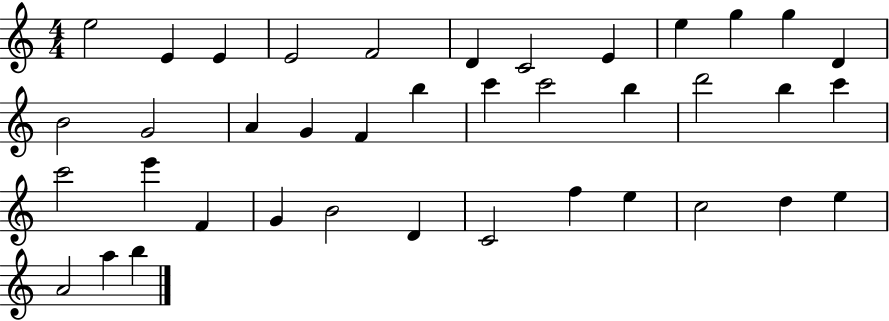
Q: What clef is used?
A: treble